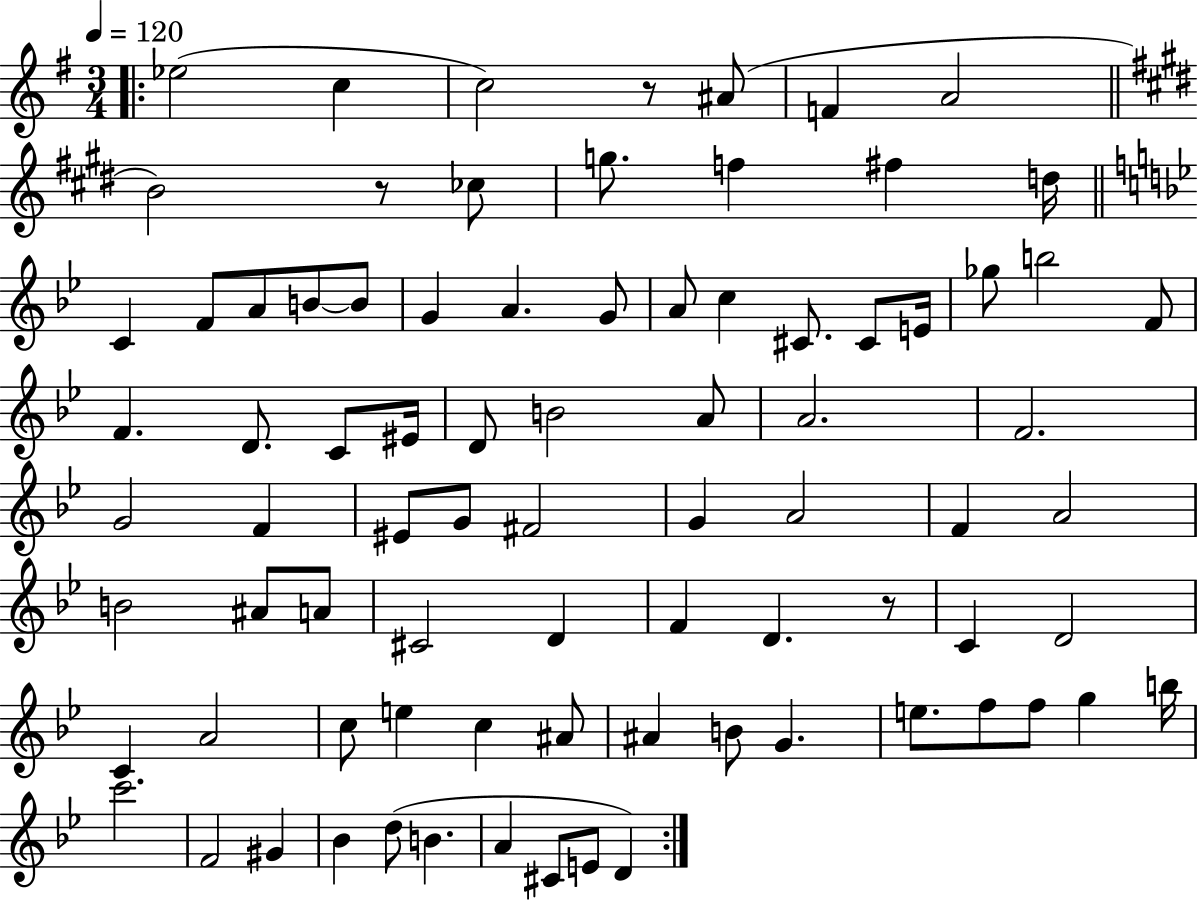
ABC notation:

X:1
T:
M:3/4
L:1/8
Q:1/4=120
K:G
|: (_e4 c2 | c4) z (^A | =F2 A4 ||
K:E
B4) z _c | =g3/2 =f2 ^f2 =d/2 ||
K:Gm
C2 F A =B- =B | G2 A3 G | A c2 ^C3/2 ^C =E/2 | _g =b4 F |
F3 D3/2 C ^E/2 | D =B4 A | A6 | F6 |
G4 F2 | ^E G ^F4 | G2 A4 | F2 A4 |
=B4 ^A =A | ^C4 D2 | F2 D3 z | C2 D4 |
C2 A4 | c =e2 c2 ^A | ^A2 =B G3 | =e3/2 f f g2 =b/2 |
c'6 | F4 ^G2 | B2 (d =B3 | A2 ^C =E D2) :|